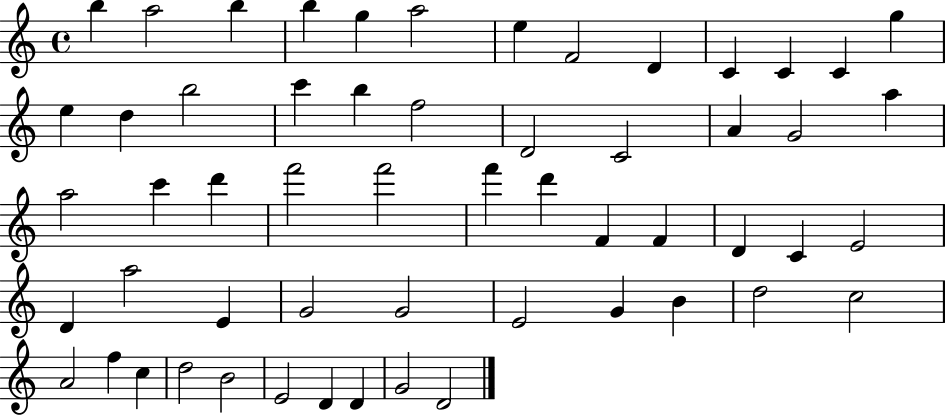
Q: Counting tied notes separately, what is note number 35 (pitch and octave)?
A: C4